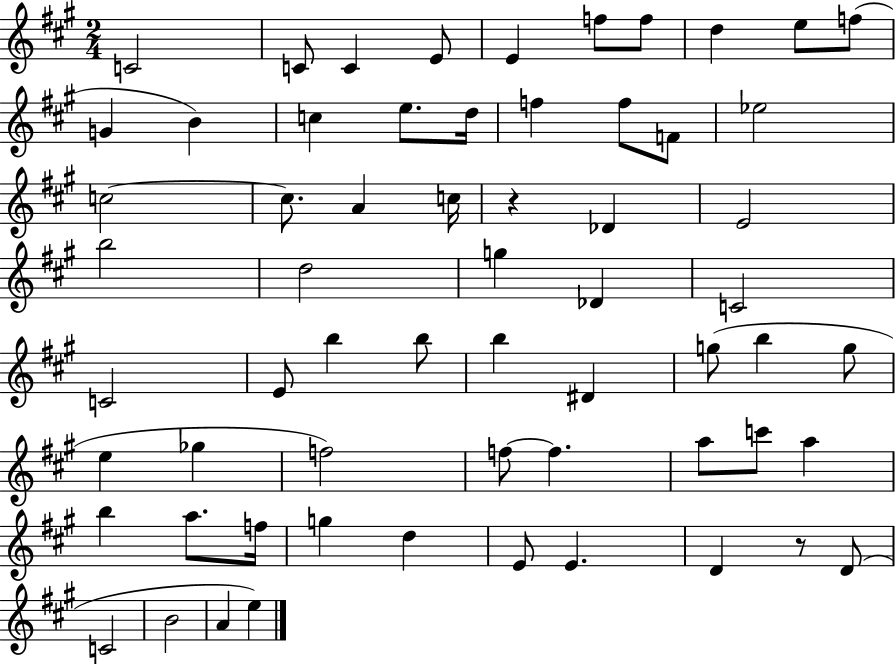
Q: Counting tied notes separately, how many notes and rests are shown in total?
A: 62